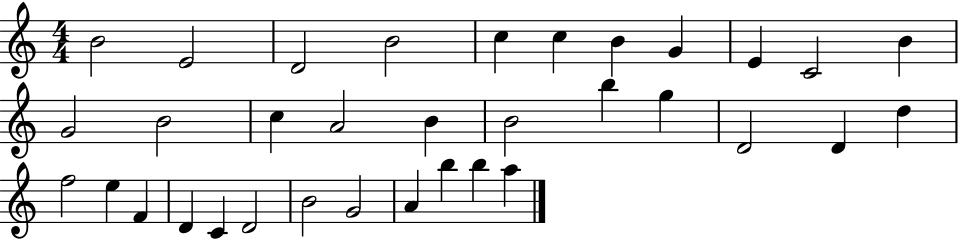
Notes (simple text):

B4/h E4/h D4/h B4/h C5/q C5/q B4/q G4/q E4/q C4/h B4/q G4/h B4/h C5/q A4/h B4/q B4/h B5/q G5/q D4/h D4/q D5/q F5/h E5/q F4/q D4/q C4/q D4/h B4/h G4/h A4/q B5/q B5/q A5/q